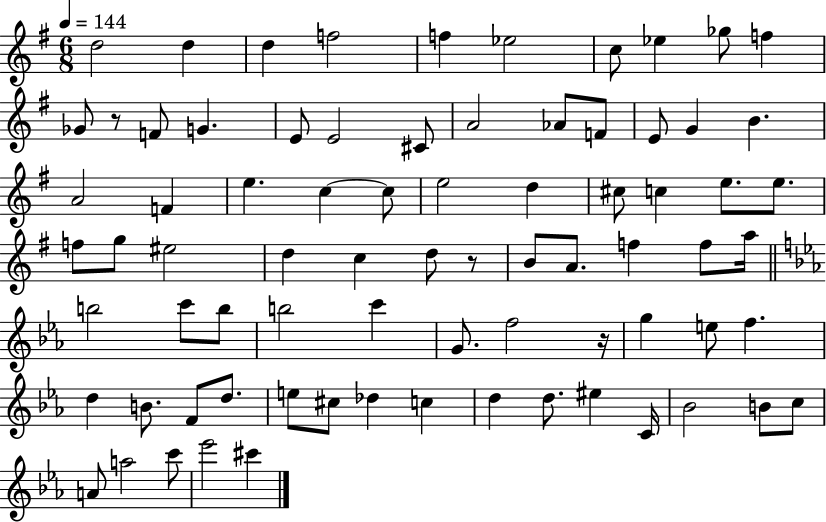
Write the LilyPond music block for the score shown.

{
  \clef treble
  \numericTimeSignature
  \time 6/8
  \key g \major
  \tempo 4 = 144
  d''2 d''4 | d''4 f''2 | f''4 ees''2 | c''8 ees''4 ges''8 f''4 | \break ges'8 r8 f'8 g'4. | e'8 e'2 cis'8 | a'2 aes'8 f'8 | e'8 g'4 b'4. | \break a'2 f'4 | e''4. c''4~ c''8 | e''2 d''4 | cis''8 c''4 e''8. e''8. | \break f''8 g''8 eis''2 | d''4 c''4 d''8 r8 | b'8 a'8. f''4 f''8 a''16 | \bar "||" \break \key ees \major b''2 c'''8 b''8 | b''2 c'''4 | g'8. f''2 r16 | g''4 e''8 f''4. | \break d''4 b'8. f'8 d''8. | e''8 cis''8 des''4 c''4 | d''4 d''8. eis''4 c'16 | bes'2 b'8 c''8 | \break a'8 a''2 c'''8 | ees'''2 cis'''4 | \bar "|."
}